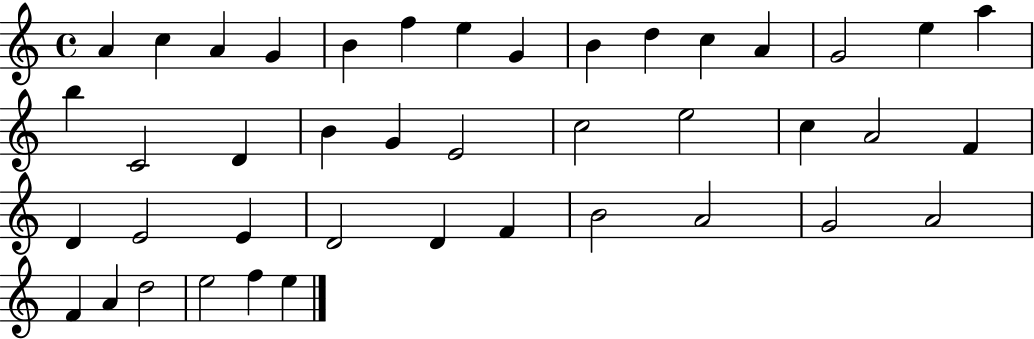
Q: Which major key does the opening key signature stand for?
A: C major